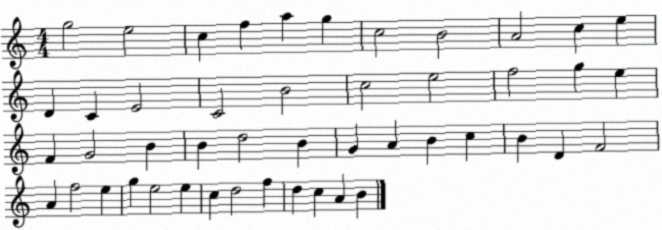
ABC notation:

X:1
T:
M:4/4
L:1/8
K:C
g4 e4 | c2 f2 a2 g2 | c4 B4 | A4 c2 e2 |
D2 C2 E4 | C4 B4 | c4 e4 | f4 g2 e2 |
F2 G4 B2 | B2 d4 B2 | G2 A2 B2 c2 | B2 D2 F4 |
A2 f4 e2 | g2 e4 e2 | c2 d4 f2 | d2 c2 A2 B2 |]